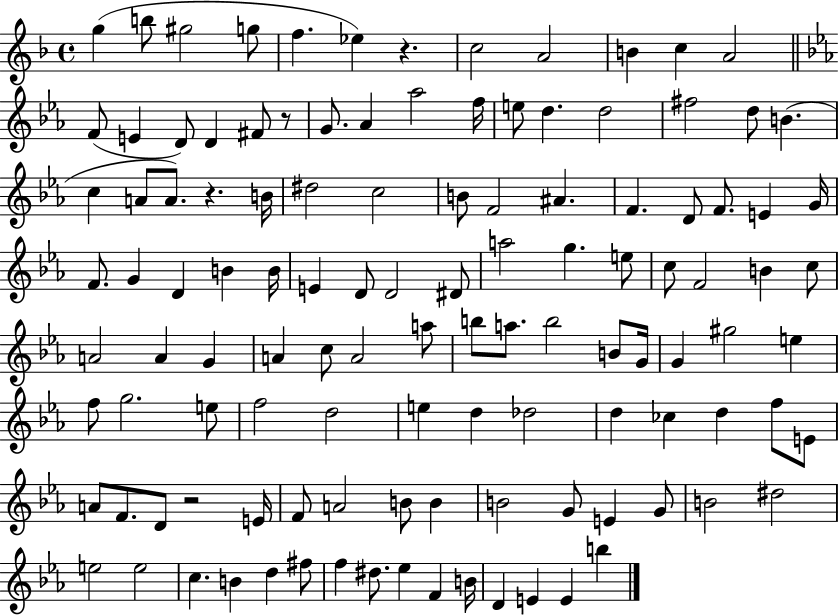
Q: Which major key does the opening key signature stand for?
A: F major